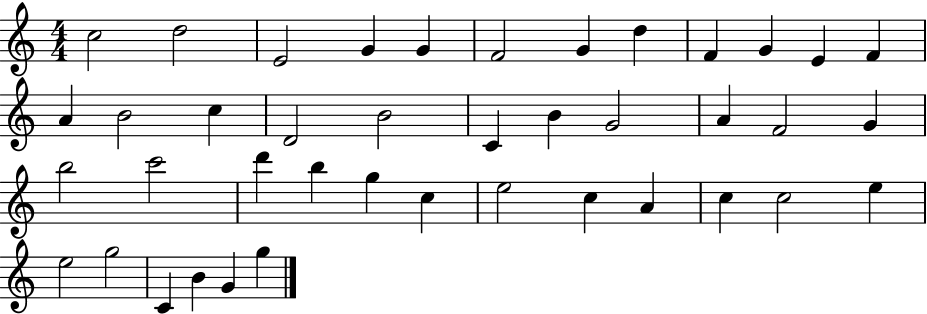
C5/h D5/h E4/h G4/q G4/q F4/h G4/q D5/q F4/q G4/q E4/q F4/q A4/q B4/h C5/q D4/h B4/h C4/q B4/q G4/h A4/q F4/h G4/q B5/h C6/h D6/q B5/q G5/q C5/q E5/h C5/q A4/q C5/q C5/h E5/q E5/h G5/h C4/q B4/q G4/q G5/q